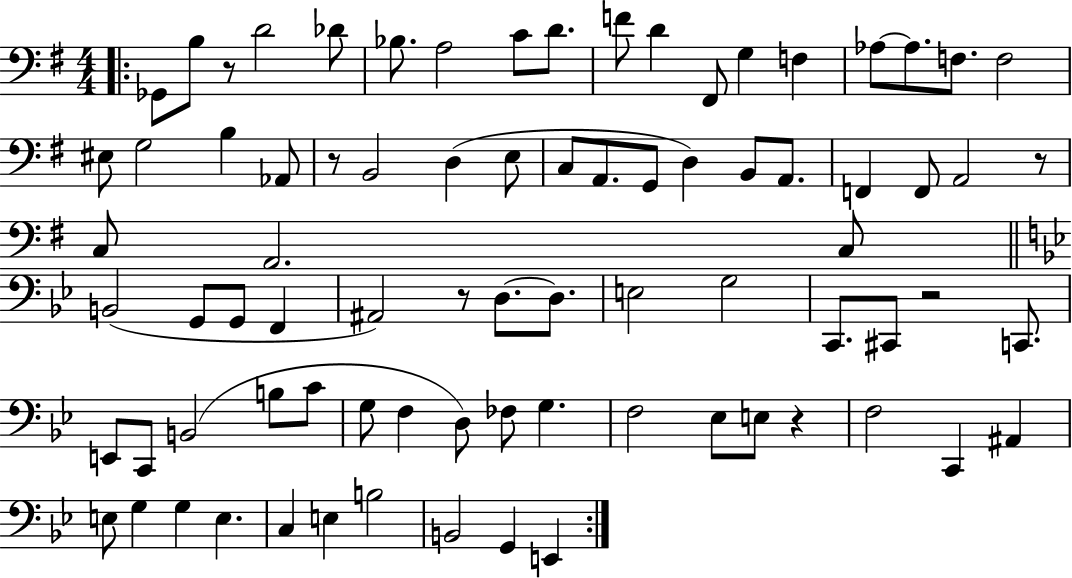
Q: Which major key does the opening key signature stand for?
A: G major